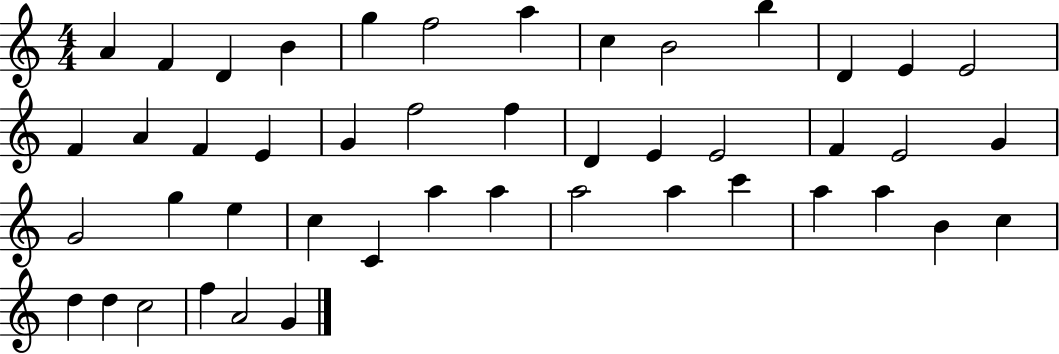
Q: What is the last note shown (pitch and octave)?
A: G4